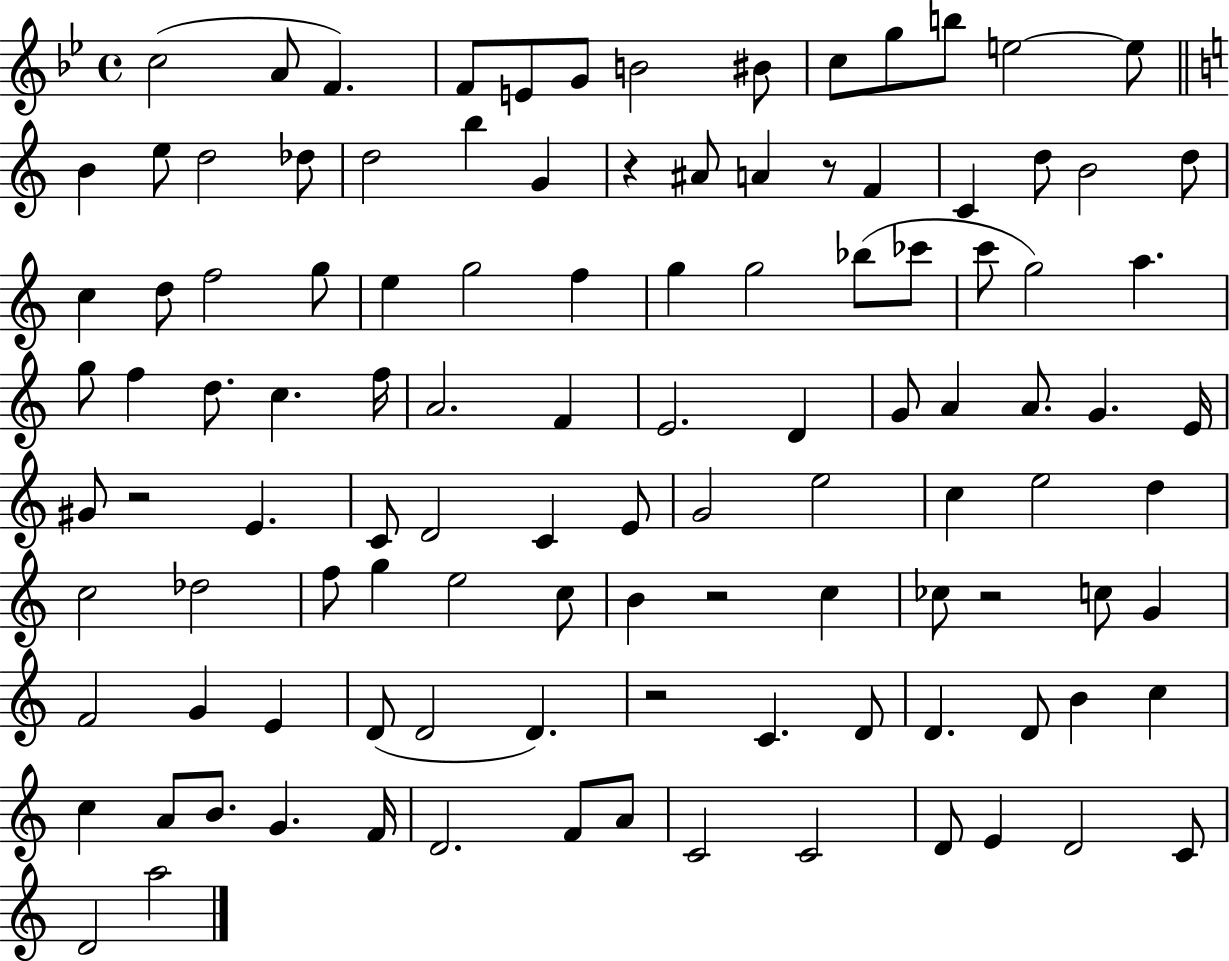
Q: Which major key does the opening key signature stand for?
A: Bb major